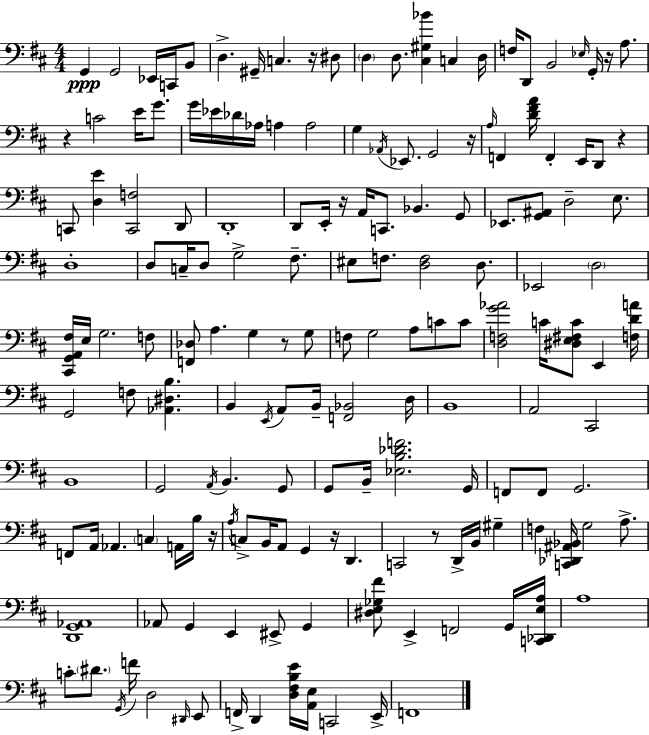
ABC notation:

X:1
T:
M:4/4
L:1/8
K:D clef=bass
!ppp!G,,2 G,,4 _E,,/2 =C,,/2 B,, | !accent!D,3 !tenuto!^G,,/2 =C,3 z/2 ^D, | D,2 D,3/2 [C,^G,_B]2 =C,2 D,/2 | =F,/2 D,, B,,4 {_E,/2} .G,,/2 z/2 A,3/2 |
z2 =C4 E/2 G3/2 | G/2 _E/2 _D/2 _A,/2 =A,2 =A,4 | G,2 {/_A,,/2} _E,,3/2 G,,4 z/2 | {A,/2} =F,,2 [D^FA]/2 .=F,,2 E,,/2 D,, z2 |
=C,, [D,E]2 [=C,,=F,]4 D,, | .D,,8 | D,, .E,,/2 z/2 A,,/2 =C,,3/2 _B,,3 G,, | _E,,3/2 [G,,^A,,] !tenuto!D,4 =E,3/2 |
.D,8 | D, !tenuto!=C,/2 D, !accent!G,4 !tenuto!F,3/2 | ^E, =F,3/2 [D,=F,]4 D,3/2 | _E,,4 D,4 |
[C,,G,,A,,F,]/2 E,/2 G,6 =F, | [=F,,_D,] A,3 G,2 z G, | =F, G,4 A, =C =C | [D,=F,G_A]4 =C/2 [^D,E,^F,=C] E,,2 [=F,=D=A]/2 |
G,,4 =F, [_A,,^D,B,]3 | B,,2 {/E,,/2} A,, !tenuto!B,,/2 [=F,,_B,,]4 D,/2 | B,,8 | A,,4 C,,4 |
B,,8 | G,,4 {/A,,/2} B,,3 G,, | G,, !tenuto!B,,/2 [_E,B,_D=F]6 G,,/2 | =F,, =F,, G,,6 |
=F,, A,,/2 _A,,3 =C,2 =A,,/2 B,/2 z/2 | {/A,/2} !accent!=C, B,,/2 A,, G,,2 z/2 D,,3 | =C,,4 z !accent!D,,/2 B,,/2 !tenuto!^G,2 | =F,2 [=C,,_D,,^A,,_B,,]/2 G,4 !accent!=A,3/2 |
[D,,G,,_A,,]8 | _A,, G,,2 E,,2 !accent!^E,, G,,2 | [^D,E,_G,F] !accent!E,,2 =F,,4 =G,,/2 [=C,,_D,,E,A,]/2 | A,8 |
.=C ^D3/2 {/G,,/2} =F/2 =D,4 {^D,,/2} E,, | !accent!=F,,/2 D,,2 [D,^F,B,E]/2 [A,,E,]/2 =C,,4 !accent!E,,/2 | =F,,8 |]